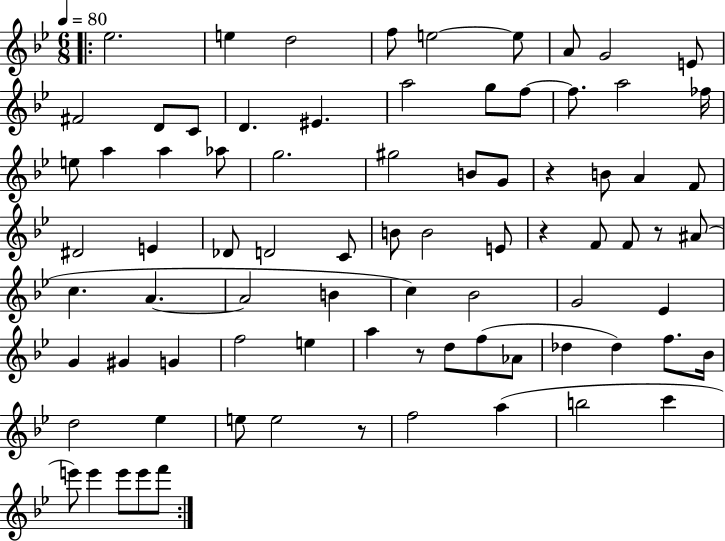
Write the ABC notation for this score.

X:1
T:
M:6/8
L:1/8
Q:1/4=80
K:Bb
|: e6 | =e2 d4 | f =e4- =e | A G4 =E |
^F4 D C | D3 ^E3 | a4 g f- | f3/2 a4 _f/2 |
=e a2 a2 _a | g6 | ^g4 =B =G | z2 =B A2 F |
^D4 =E2 | _D =D4 C | =B =B4 =E | z2 F F z (^A |
c3 A3- | A4 =B2 | c2) B4 | G4 E2 |
G2 ^G2 =G2 | f4 =e2 | a2 z d (f _A | _d2 _d2) f3/2 B/2 |
d4 e2 | =e =e4 z | f4 (a2 | =b4 c'2 |
=e') =e'2 =e' =e' f' :|